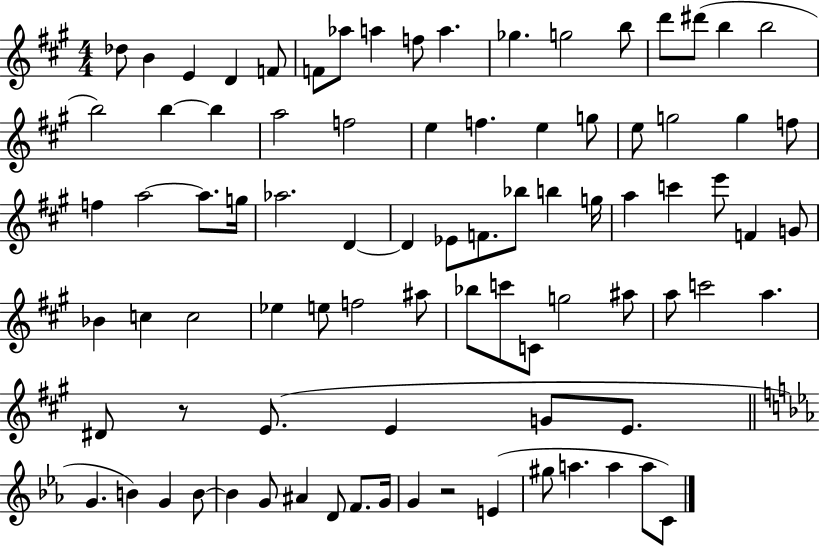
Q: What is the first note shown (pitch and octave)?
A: Db5